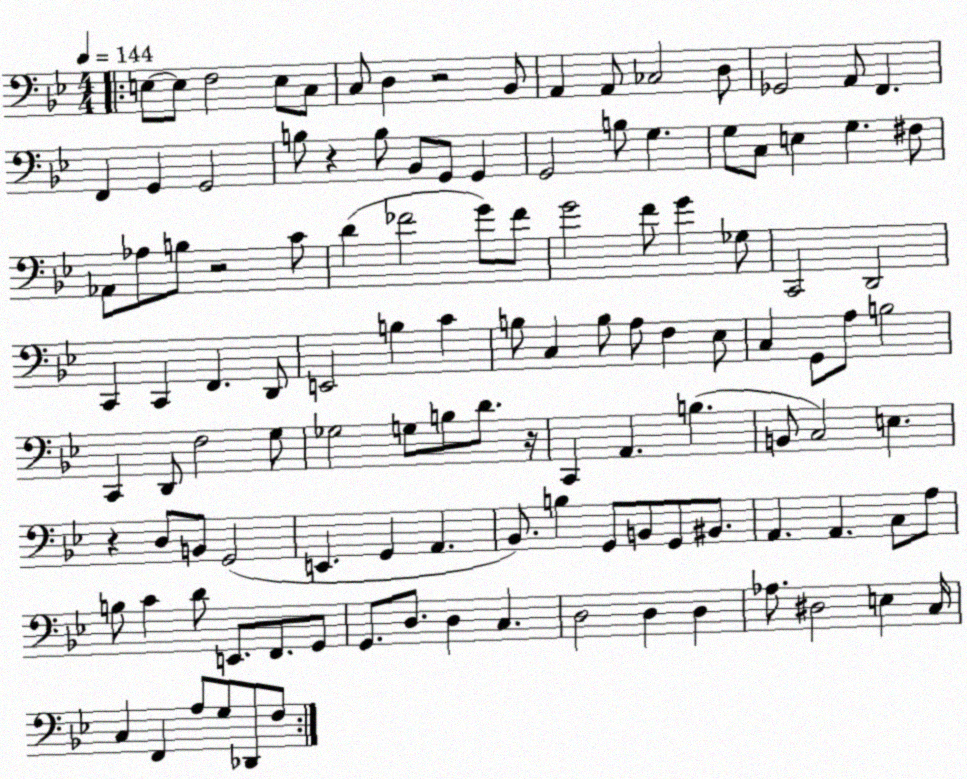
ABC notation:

X:1
T:
M:4/4
L:1/8
Q:1/4=144
K:Bb clef=bass
|: =E,- =E, F,4 =E, C, | C, D,2 z4 B,, | A,,2 A,, _C,4 D, | _G,,4 A,, F,,3 |
F,,2 G,,2 G,,4 | =B, z2 =B, _B,, G,, G,,2 | G,,4 =B, G,3 | G, C, =E,2 G,3 ^F, |
_A,, _A, =B, z4 C | (D2 _F4 G) _F | G4 F G2 _G, | C,,4 D,,4 |
C,,2 C,,2 F,,3 D,, | =E,,4 =B,2 C2 | =B, C,2 =B, A, F,2 E, | C,2 G,, A, =B,4 |
C,,2 D,, F,4 G, | _G,4 =G, =B, D3/2 z/2 | C,,2 A,,3 (=B,3 | =B,, C,4) =E,3 |
z2 D, =B,, (G,,4 | =E,,3 G,,2 A,,3 | B,,3/2) =B,2 G,, =B,, G,, ^B,,3/2 | A,,3 A,,3 C, A, |
=B, C2 D =E,,3/2 F,,3/2 G,, | G,,3/2 D,3/2 D,2 C,3 | D,4 D,2 D,2 | _A,3/2 ^D,4 =E,2 C,/2 |
C,2 F,,2 A, G, _D,, F, :|